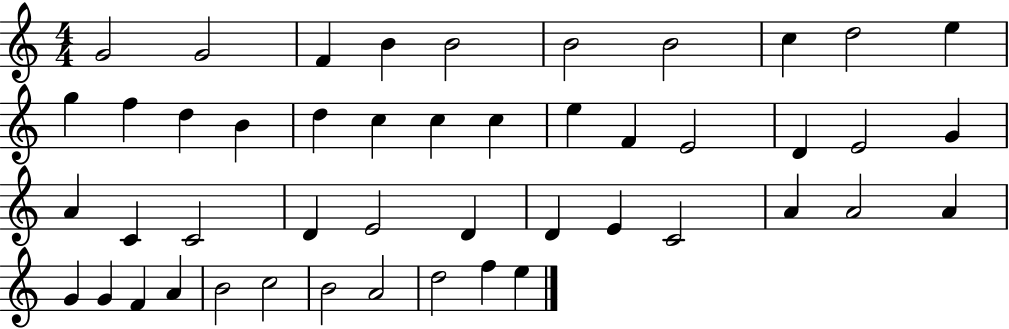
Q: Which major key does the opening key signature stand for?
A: C major